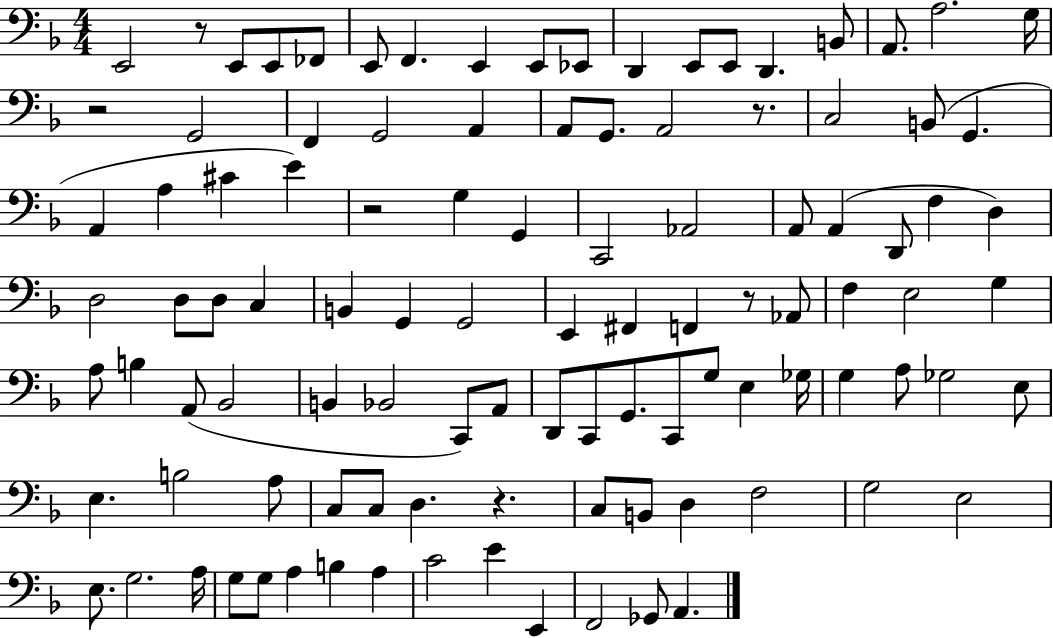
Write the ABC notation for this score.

X:1
T:
M:4/4
L:1/8
K:F clef=bass
E,,4 z E,, E,, _F,, | E,, F,,3 E,,2 E,, _E,, | D,,2 E,, E,, D,,3 =B,, | A,,3/2 A,6 G,/2 |
z4 G,,4 | F,,2 G,,4 A,,2 | A,, G,,3/2 A,,4 z3/2 | C,4 (=B,, G,,3 |
A,,2 A,2 ^C2 E2) | z4 G,2 G,,2 | C,,4 _A,,4 | A,, (A,,2 D,, F,2 D,2) |
D,4 D, D, C,2 | =B,,2 G,,2 G,,4 | E,,2 ^F,,2 =F,,2 z _A,, | F,2 E,4 G,2 |
A, =B,2 (A,, _B,,4 | =B,,2 _B,,4 C,,) A,, | D,, C,, G,,3/2 C,, G, E,2 _G,/2 | G,2 A, _G,4 E, |
E,3 =B,4 A, | C, C, D,3 z3 | C, =B,, D,2 F,4 | G,4 E,4 |
E,3/2 G,6 A,/2 | G, G, A,2 =B,2 A,2 | C4 E2 E,,2 | F,,4 _G,, A,,3 |]